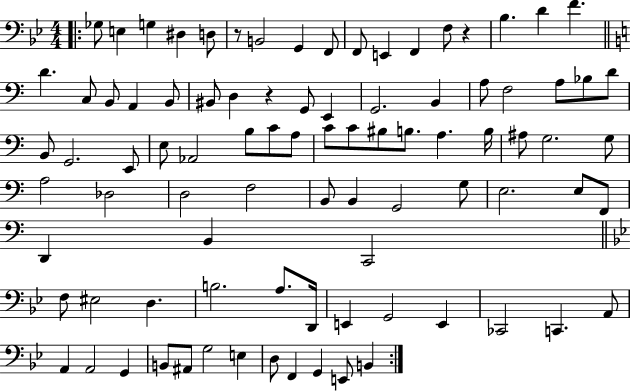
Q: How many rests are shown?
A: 3